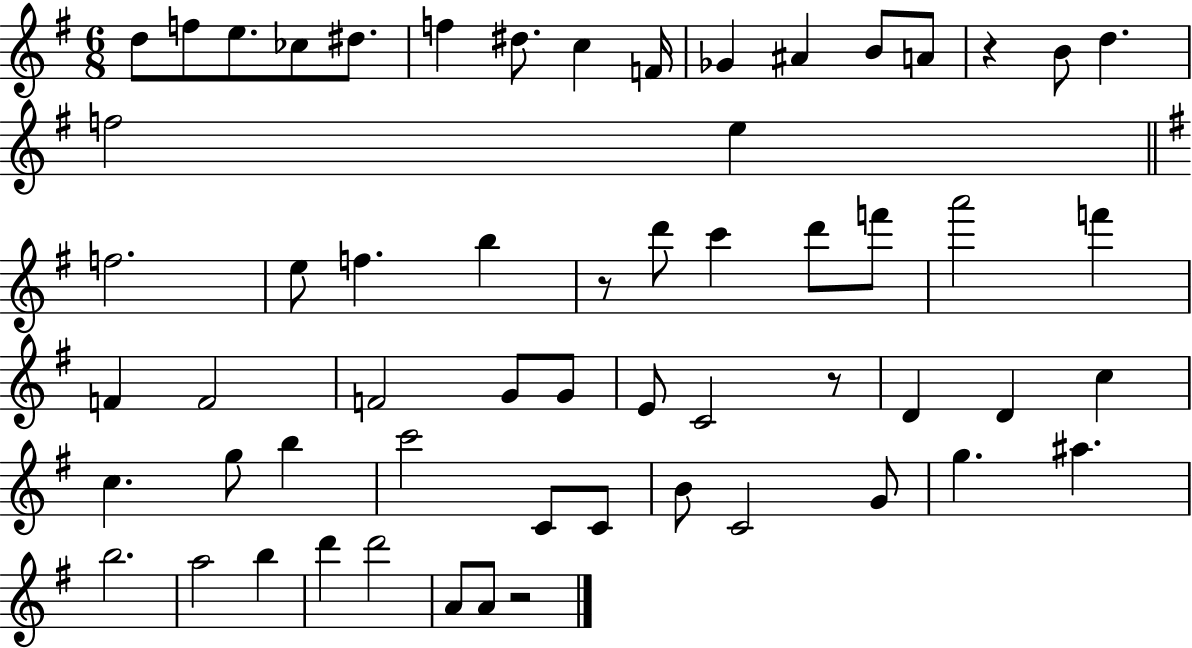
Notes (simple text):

D5/e F5/e E5/e. Cb5/e D#5/e. F5/q D#5/e. C5/q F4/s Gb4/q A#4/q B4/e A4/e R/q B4/e D5/q. F5/h E5/q F5/h. E5/e F5/q. B5/q R/e D6/e C6/q D6/e F6/e A6/h F6/q F4/q F4/h F4/h G4/e G4/e E4/e C4/h R/e D4/q D4/q C5/q C5/q. G5/e B5/q C6/h C4/e C4/e B4/e C4/h G4/e G5/q. A#5/q. B5/h. A5/h B5/q D6/q D6/h A4/e A4/e R/h